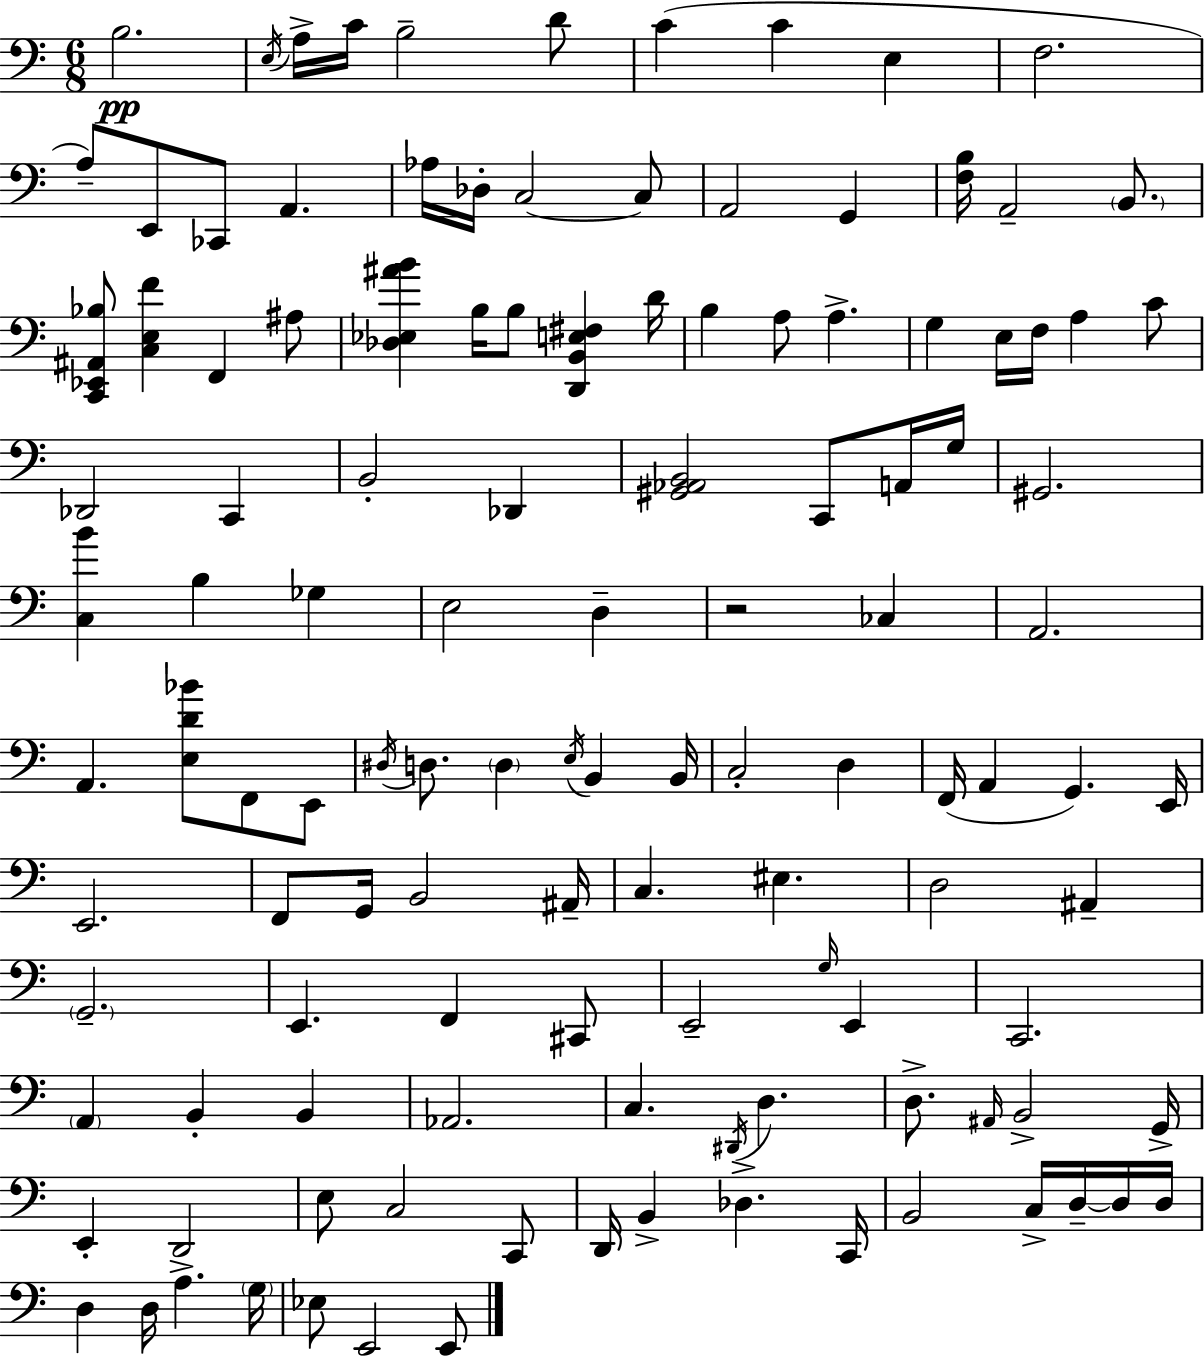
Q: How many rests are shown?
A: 1